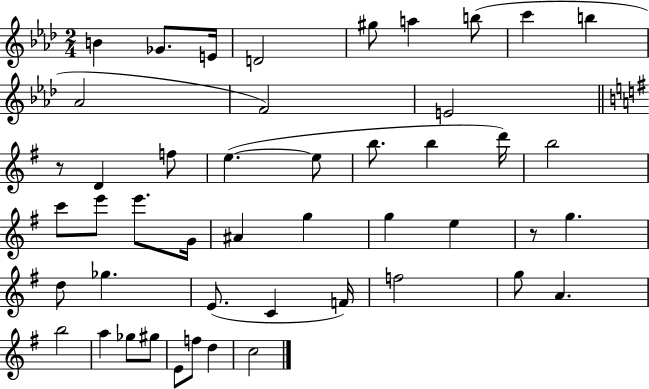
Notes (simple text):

B4/q Gb4/e. E4/s D4/h G#5/e A5/q B5/e C6/q B5/q Ab4/h F4/h E4/h R/e D4/q F5/e E5/q. E5/e B5/e. B5/q D6/s B5/h C6/e E6/e E6/e. G4/s A#4/q G5/q G5/q E5/q R/e G5/q. D5/e Gb5/q. E4/e. C4/q F4/s F5/h G5/e A4/q. B5/h A5/q Gb5/e G#5/e E4/e F5/e D5/q C5/h